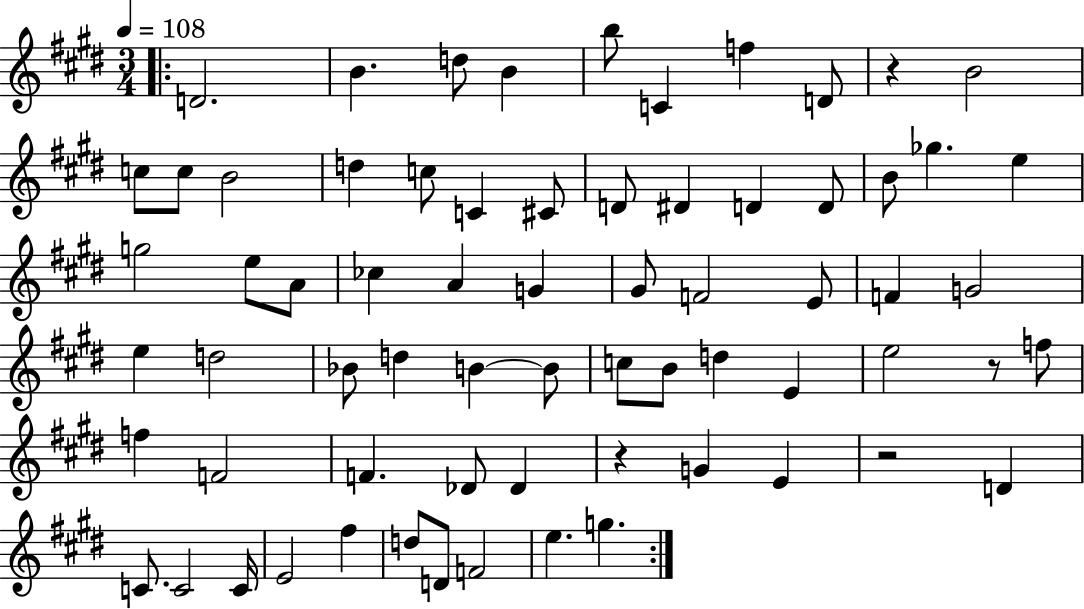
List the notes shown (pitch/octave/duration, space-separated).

D4/h. B4/q. D5/e B4/q B5/e C4/q F5/q D4/e R/q B4/h C5/e C5/e B4/h D5/q C5/e C4/q C#4/e D4/e D#4/q D4/q D4/e B4/e Gb5/q. E5/q G5/h E5/e A4/e Cb5/q A4/q G4/q G#4/e F4/h E4/e F4/q G4/h E5/q D5/h Bb4/e D5/q B4/q B4/e C5/e B4/e D5/q E4/q E5/h R/e F5/e F5/q F4/h F4/q. Db4/e Db4/q R/q G4/q E4/q R/h D4/q C4/e. C4/h C4/s E4/h F#5/q D5/e D4/e F4/h E5/q. G5/q.